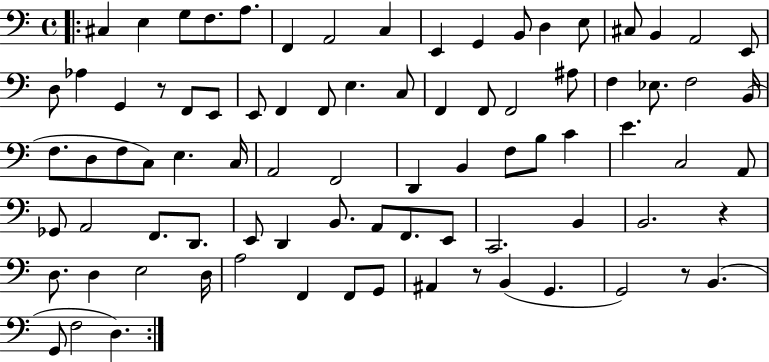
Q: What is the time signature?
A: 4/4